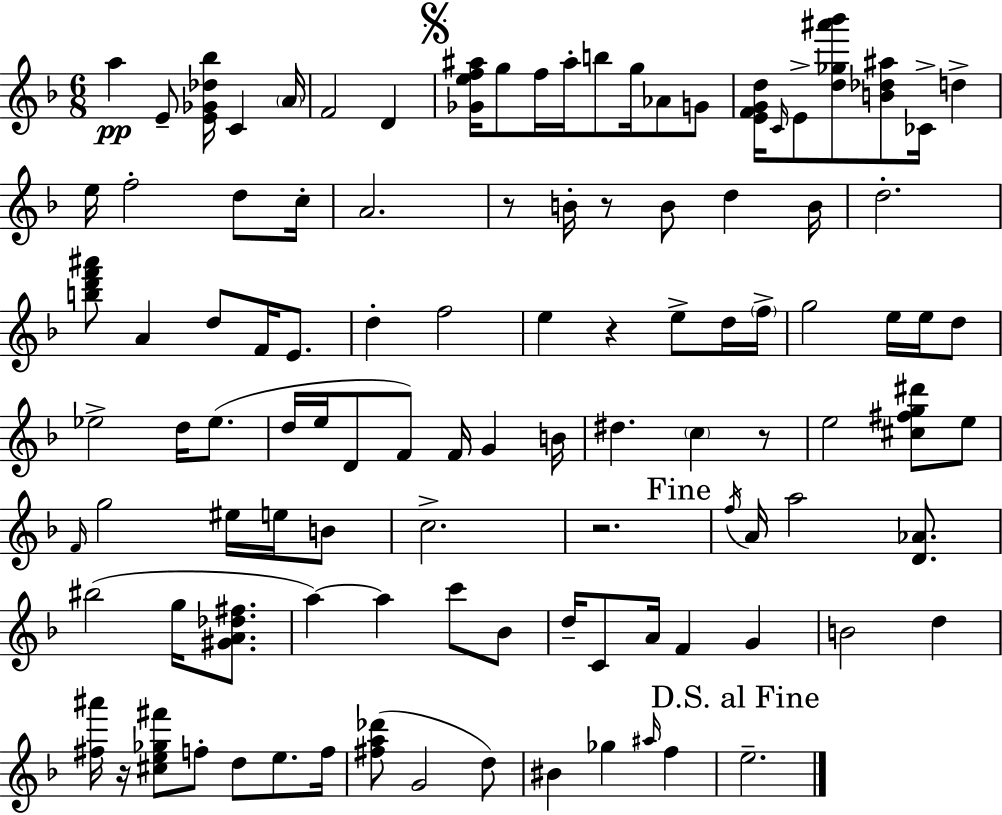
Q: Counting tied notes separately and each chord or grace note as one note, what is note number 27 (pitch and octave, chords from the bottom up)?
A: A4